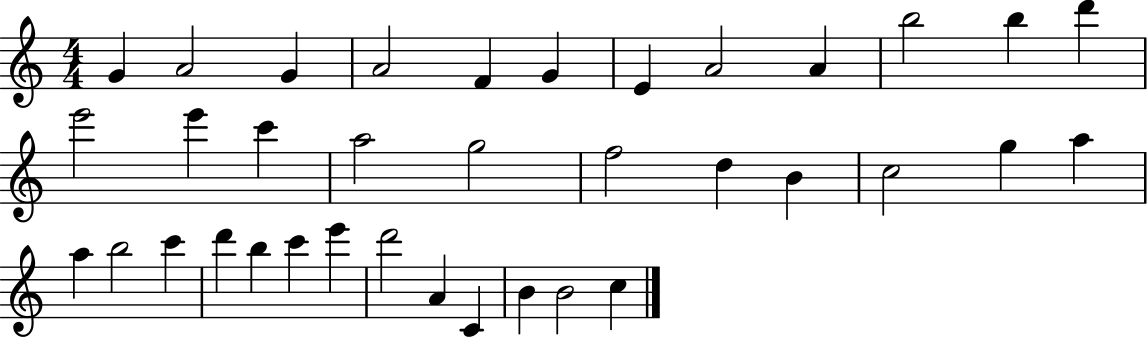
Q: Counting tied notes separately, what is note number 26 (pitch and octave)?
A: C6